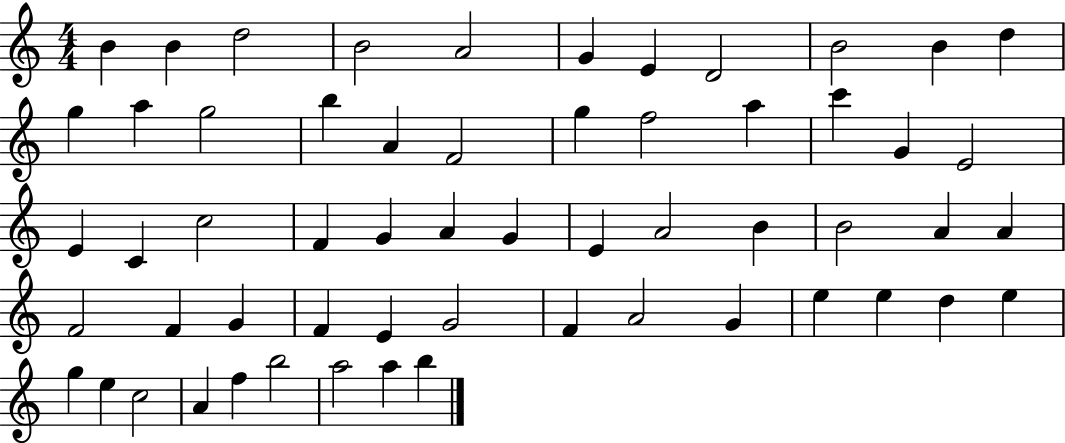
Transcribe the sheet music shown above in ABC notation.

X:1
T:
M:4/4
L:1/8
K:C
B2 B2 d4 | B4 A4 | G2 E2 D4 | B4 B2 d2 |
g2 a2 g4 | b2 A2 F4 | g2 f4 a2 | c'2 G2 E4 |
E2 C2 c4 | F2 G2 A2 G2 | E2 A4 B2 | B4 A2 A2 |
F4 F2 G2 | F2 E2 G4 | F2 A4 G2 | e2 e2 d2 e2 |
g2 e2 c4 | A2 f2 b4 | a4 a2 b2 |]